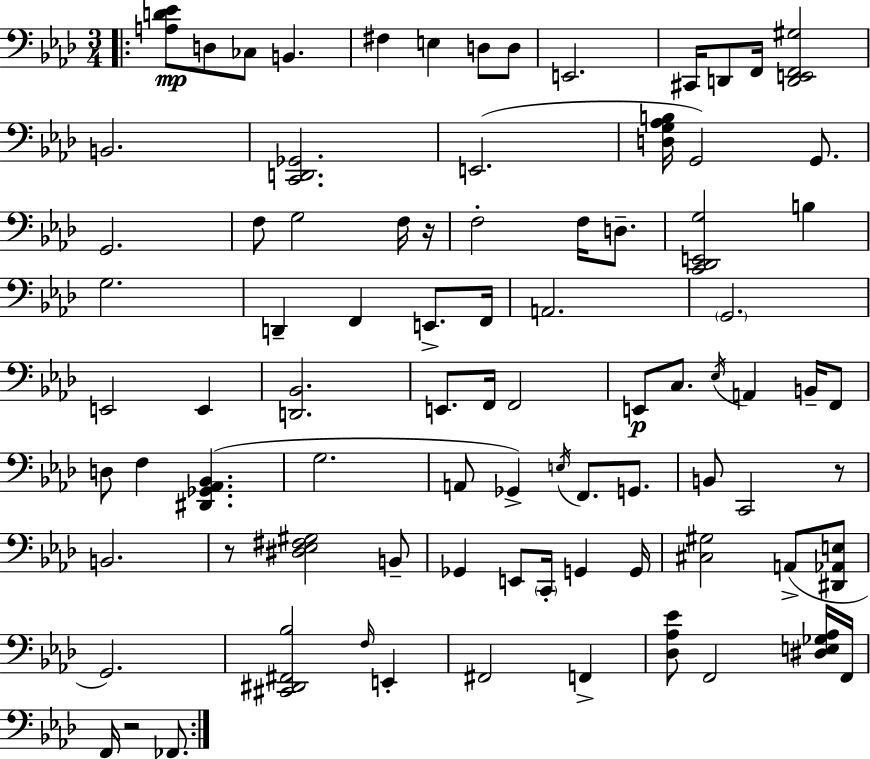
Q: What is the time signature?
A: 3/4